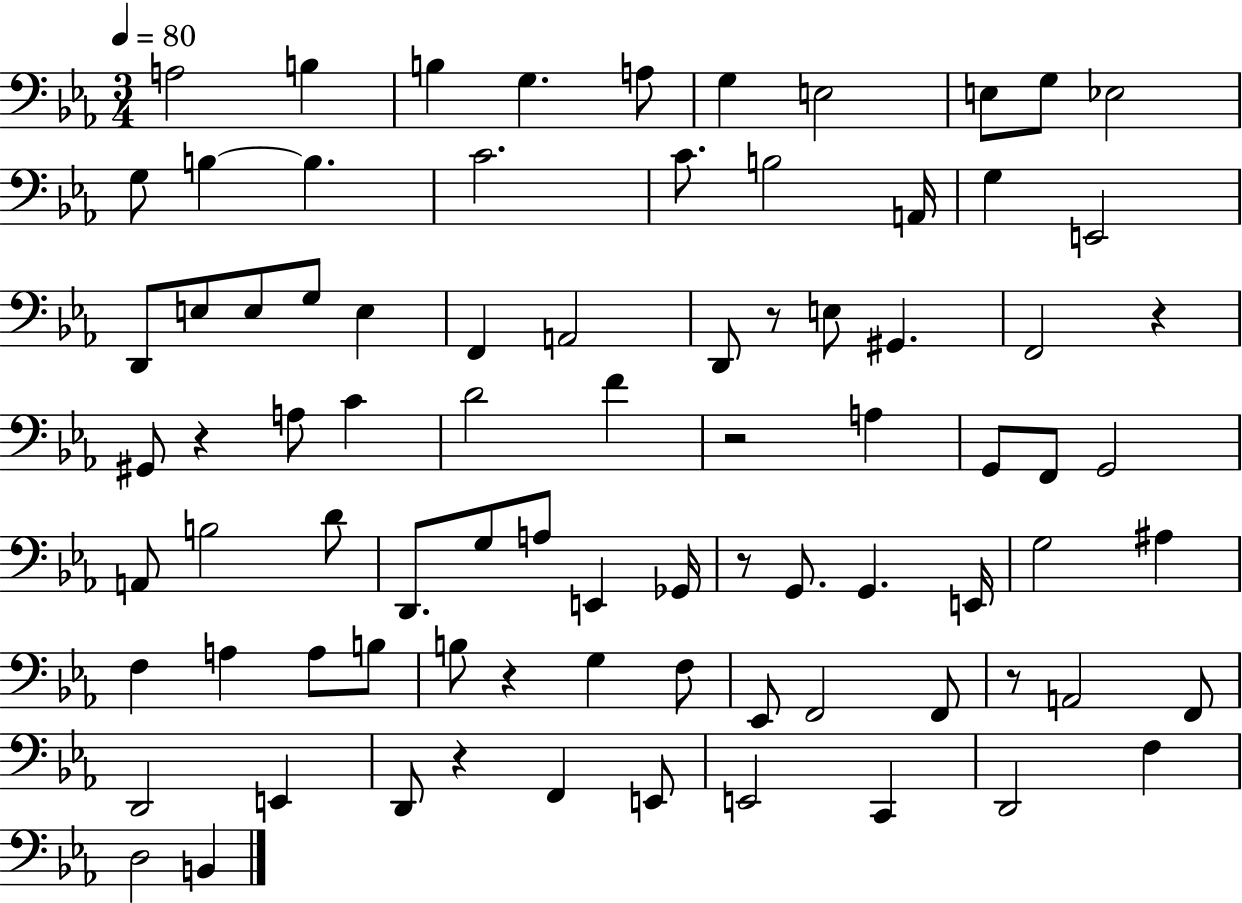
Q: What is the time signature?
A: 3/4